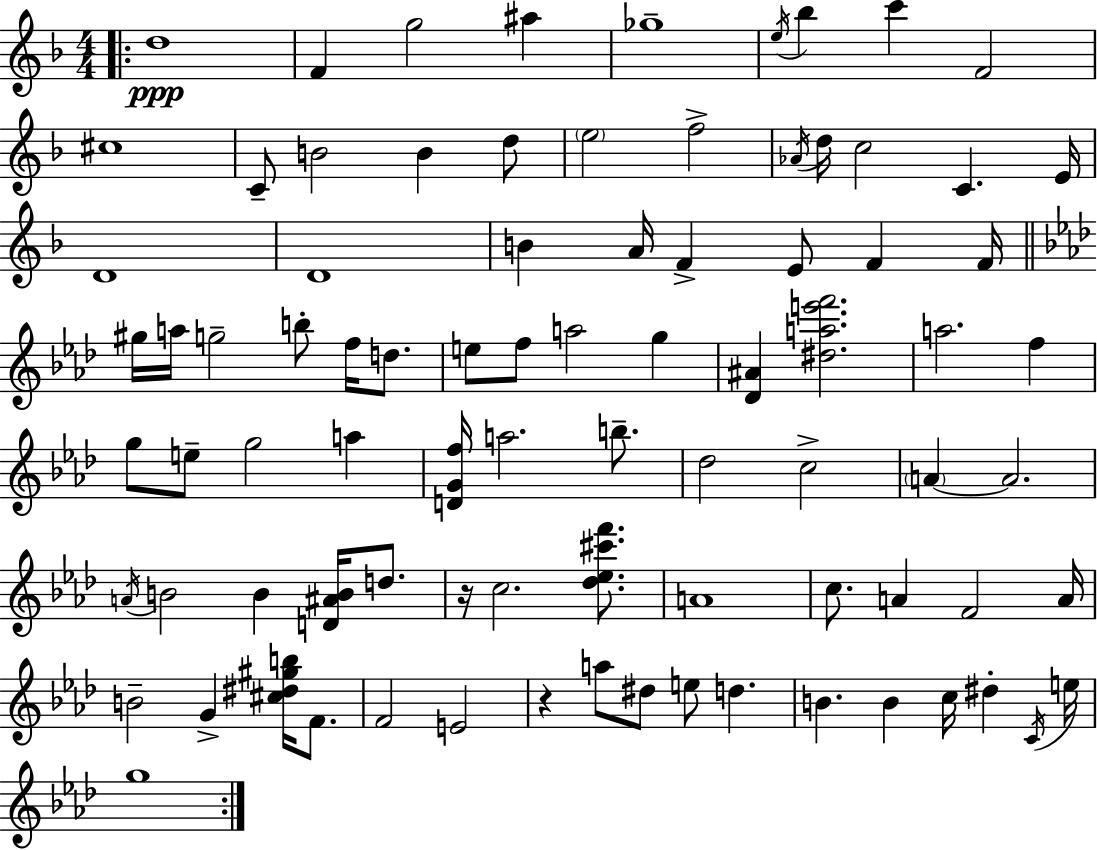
{
  \clef treble
  \numericTimeSignature
  \time 4/4
  \key d \minor
  \repeat volta 2 { \bar ".|:" d''1\ppp | f'4 g''2 ais''4 | ges''1-- | \acciaccatura { e''16 } bes''4 c'''4 f'2 | \break cis''1 | c'8-- b'2 b'4 d''8 | \parenthesize e''2 f''2-> | \acciaccatura { aes'16 } d''16 c''2 c'4. e'16 | \break d'1 | d'1 | b'4 a'16 f'4-> e'8 f'4 f'16 | \bar "||" \break \key aes \major gis''16 a''16 g''2-- b''8-. f''16 d''8. | e''8 f''8 a''2 g''4 | <des' ais'>4 <dis'' a'' e''' f'''>2. | a''2. f''4 | \break g''8 e''8-- g''2 a''4 | <d' g' f''>16 a''2. b''8.-- | des''2 c''2-> | \parenthesize a'4~ a'2. | \break \acciaccatura { a'16 } b'2 b'4 <d' ais' b'>16 d''8. | r16 c''2. <des'' ees'' cis''' f'''>8. | a'1 | c''8. a'4 f'2 a'16 | \break b'2-- g'4-> <cis'' dis'' gis'' b''>16 f'8. | f'2 e'2 | r4 a''8 dis''8 e''8 d''4. | b'4. b'4 c''16 dis''4-. \acciaccatura { c'16 } e''16 | \break g''1 | }
}